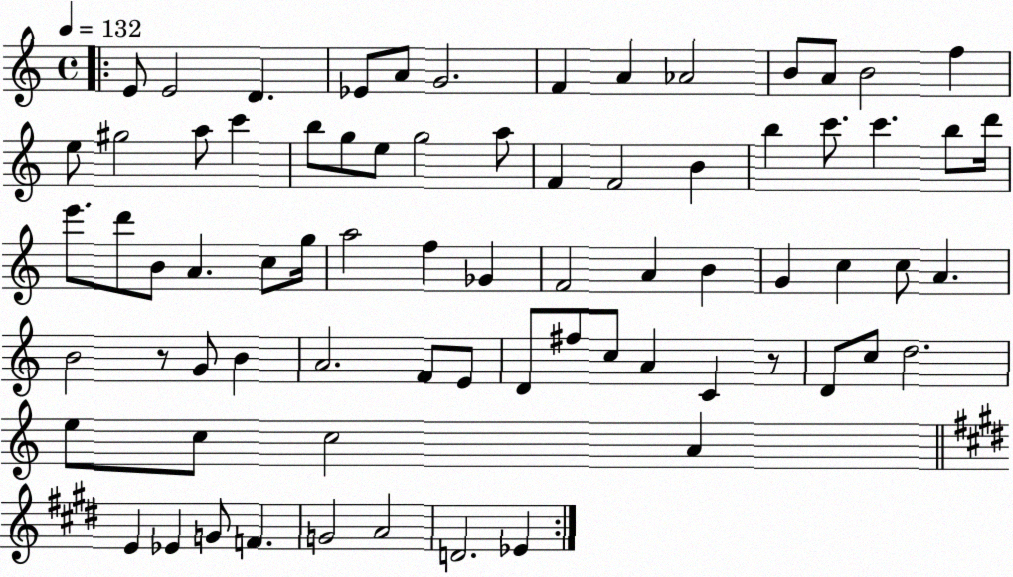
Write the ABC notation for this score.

X:1
T:
M:C
L:1/8
Q:1/4=132
K:C
|: E E4 D3 | _E A G6 | F2 A2 _A4 | B A B4 f2 |
e ^g4 a c'2 | b g e g4 a | F2 F4 B2 | b2 c'3/2 c'3 b d'/2 |
e'3/2 d' B A3 c g/2 | a4 f2 _G2 | F4 A2 B2 | G2 c2 c A3 |
B4 z G B2 | A6 F E | D ^f c A2 C2 z | D c d6 |
e c c4 A2 ||
K:E
E2 _E2 =G =F3 | =G4 A4 | =D6 _E2 :|